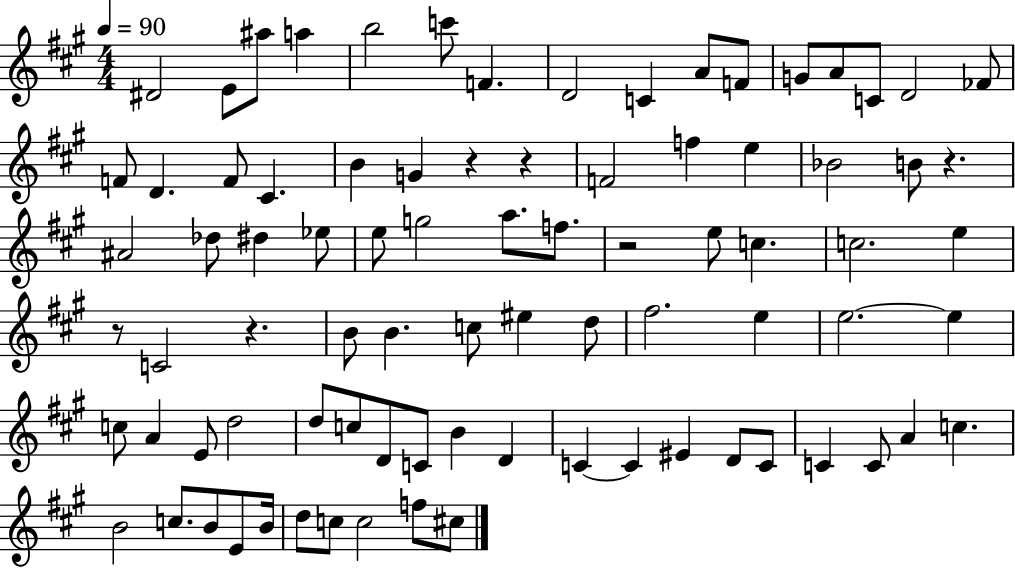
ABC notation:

X:1
T:
M:4/4
L:1/8
Q:1/4=90
K:A
^D4 E ^a =a2 | b4 =c' =F3 | D4 =C2 A =F | =G A =C D4 _F |
=F D3 =F C3 | B2 =G2 z2 z2 | =F4 =f2 e2 | _B4 =B z3 |
^A4 _d ^d2 _e | e =g4 a3/2 =f3/2 | z4 e =c3 | =c6 e2 |
z =C4 z3 | B B3 =c ^e2 d | f6 e2 | e6- e2 |
=c A2 E d4 | d =c D =C B2 D2 | =C2- =C2 ^E2 D =C | =C2 =C A2 =c3 |
B4 =c3/2 B E B/2 | d =c =c4 =f ^c |]